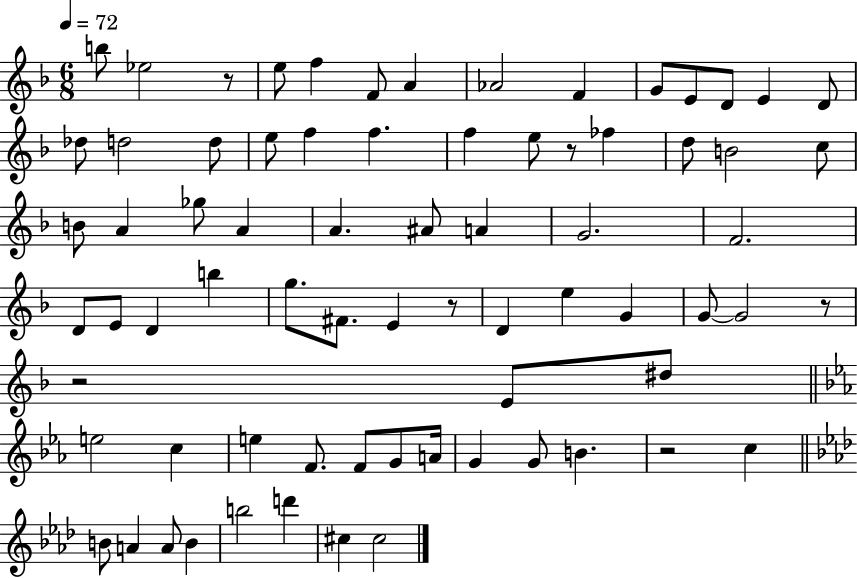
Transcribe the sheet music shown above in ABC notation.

X:1
T:
M:6/8
L:1/8
Q:1/4=72
K:F
=b _e4 z | e f2 F A2 | _A4 F2 | G E D E2 D |
_d =d4 =d | e f2 f3 | f2 e z _f2 | d =B4 c |
=B A2 _g A2 | A3 ^A =A2 | G6 | F6 |
D E D2 =b2 | g3/2 ^F3/2 E2 z | D2 e2 G2 | G- G4 z |
z4 E ^d ||
K:Eb
=e4 c2 | =e2 F3/2 F G =A/2 | G2 G =B3 | z4 c2 ||
K:Fm
=B =A2 =A =B2 | =b4 =d'2 | ^c2 ^c4 |]